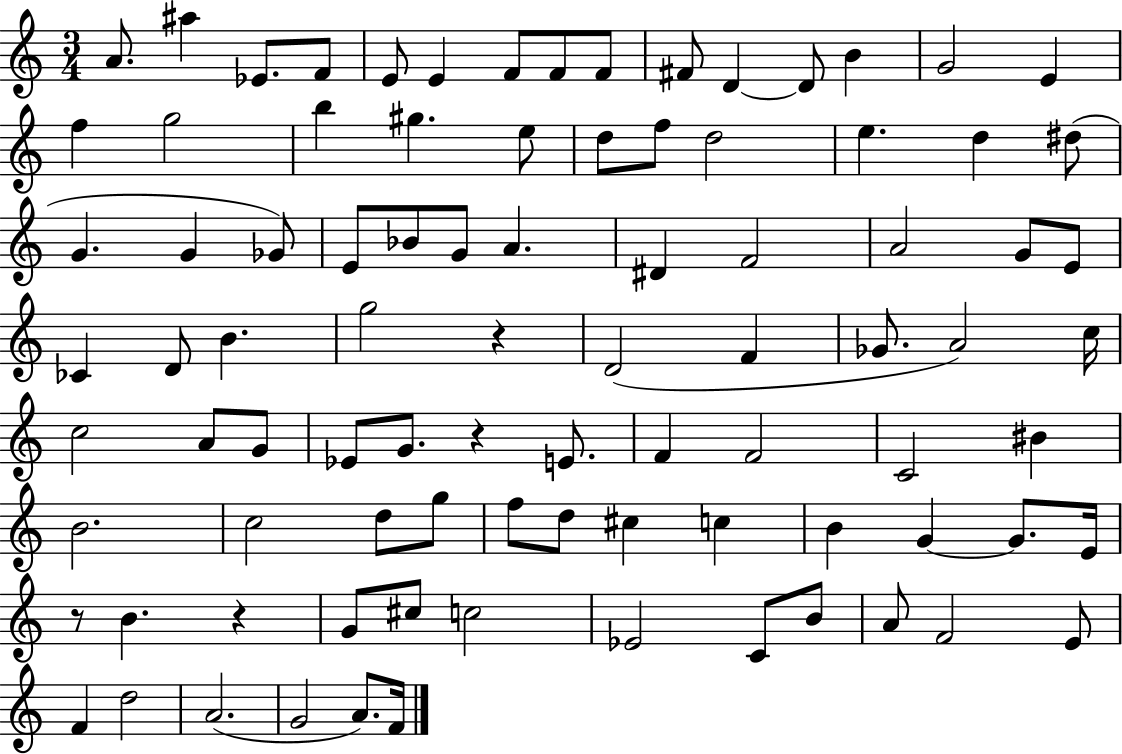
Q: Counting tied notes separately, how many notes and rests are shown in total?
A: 89